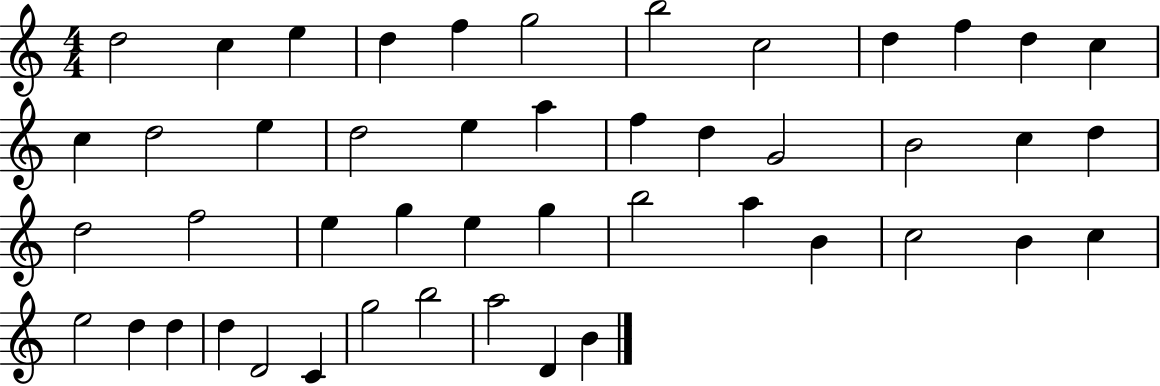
X:1
T:
M:4/4
L:1/8
K:C
d4 c2 e2 | d2 f2 g4 | b4 c4 | d2 f2 d2 c2 |
c2 d4 e2 | d4 e2 a2 | f2 d2 G4 | B4 c2 d2 |
d4 f4 | e2 g2 e2 g2 | b4 a2 B2 | c4 B2 c2 |
e4 d2 d2 | d2 D4 C2 | g4 b4 | a4 D2 B2 |]